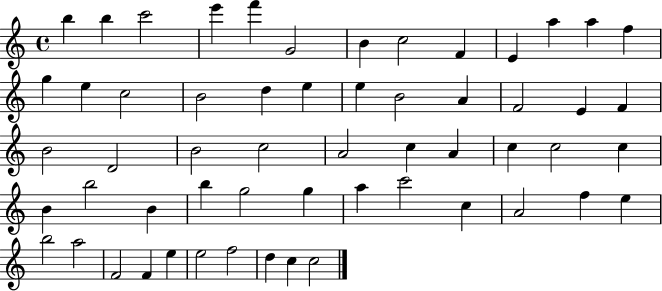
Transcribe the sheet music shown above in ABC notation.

X:1
T:
M:C
L:1/8
K:C
b2 b2 c'4 | e'2 f'2 G4 | B2 c4 F2 | E2 a2 a2 f2 |
g2 e2 c4 | B4 d2 e2 | e2 B4 A2 | F4 E2 F2 |
B4 D4 | B4 c4 | A4 c2 A2 | c2 c4 c2 |
B2 b4 B2 | b2 g4 g2 | a2 c'4 c2 | A4 f2 e2 |
b4 a4 | F4 F2 e2 | e4 f4 | d2 c2 c4 |]